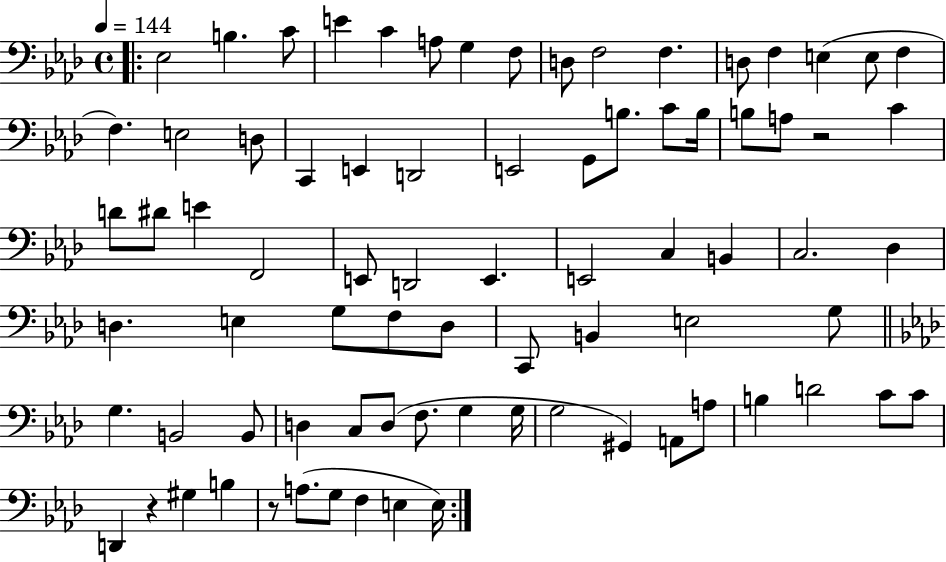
{
  \clef bass
  \time 4/4
  \defaultTimeSignature
  \key aes \major
  \tempo 4 = 144
  \repeat volta 2 { \bar ".|:" ees2 b4. c'8 | e'4 c'4 a8 g4 f8 | d8 f2 f4. | d8 f4 e4( e8 f4 | \break f4.) e2 d8 | c,4 e,4 d,2 | e,2 g,8 b8. c'8 b16 | b8 a8 r2 c'4 | \break d'8 dis'8 e'4 f,2 | e,8 d,2 e,4. | e,2 c4 b,4 | c2. des4 | \break d4. e4 g8 f8 d8 | c,8 b,4 e2 g8 | \bar "||" \break \key aes \major g4. b,2 b,8 | d4 c8 d8( f8. g4 g16 | g2 gis,4) a,8 a8 | b4 d'2 c'8 c'8 | \break d,4 r4 gis4 b4 | r8 a8.( g8 f4 e4 e16) | }
}